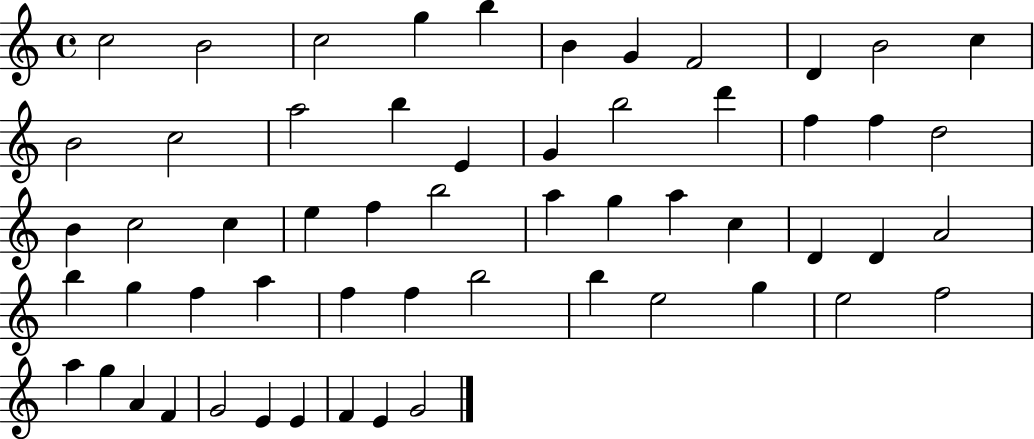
C5/h B4/h C5/h G5/q B5/q B4/q G4/q F4/h D4/q B4/h C5/q B4/h C5/h A5/h B5/q E4/q G4/q B5/h D6/q F5/q F5/q D5/h B4/q C5/h C5/q E5/q F5/q B5/h A5/q G5/q A5/q C5/q D4/q D4/q A4/h B5/q G5/q F5/q A5/q F5/q F5/q B5/h B5/q E5/h G5/q E5/h F5/h A5/q G5/q A4/q F4/q G4/h E4/q E4/q F4/q E4/q G4/h